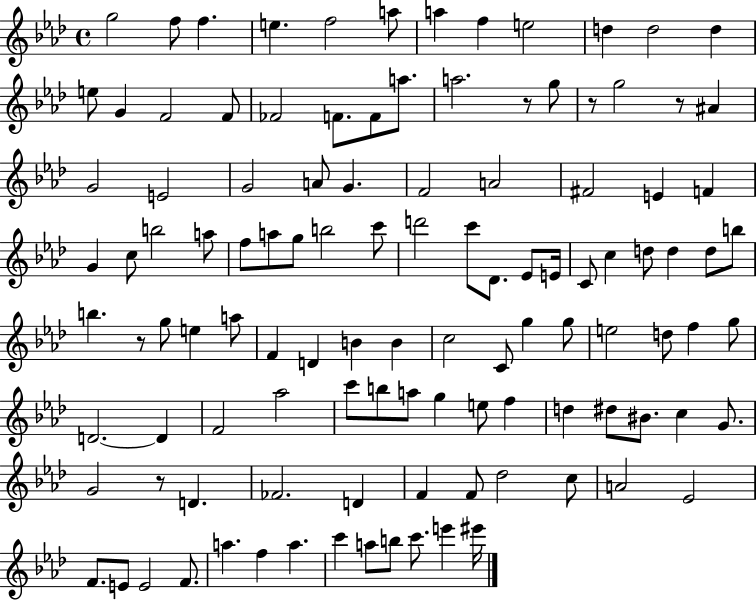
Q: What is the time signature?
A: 4/4